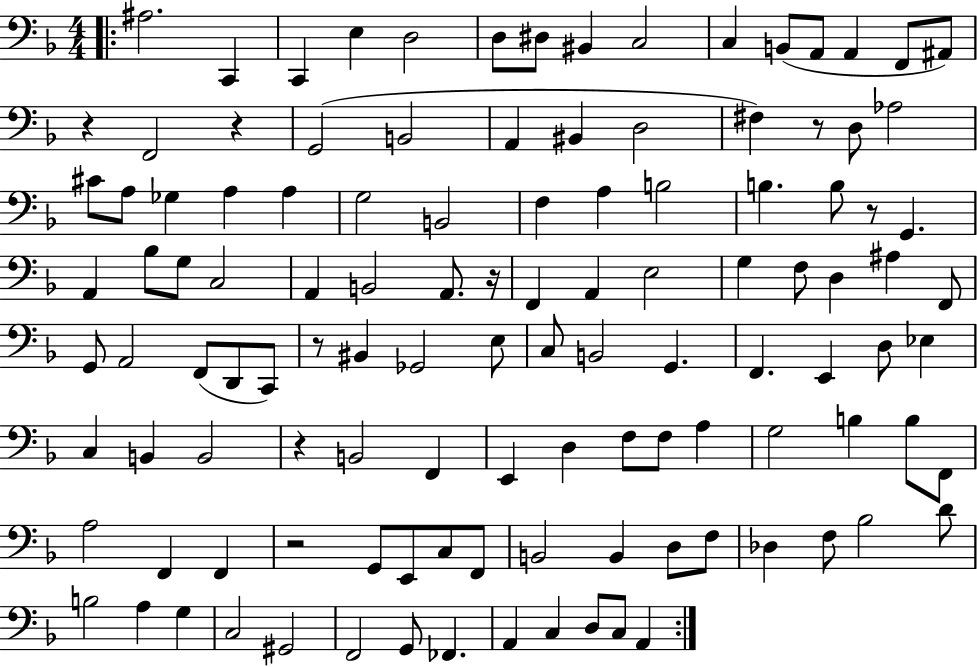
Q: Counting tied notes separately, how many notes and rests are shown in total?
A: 117